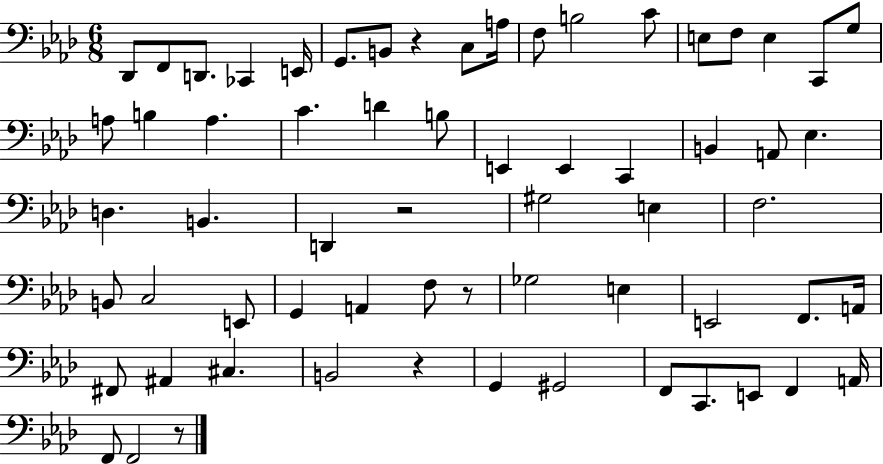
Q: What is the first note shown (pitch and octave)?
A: Db2